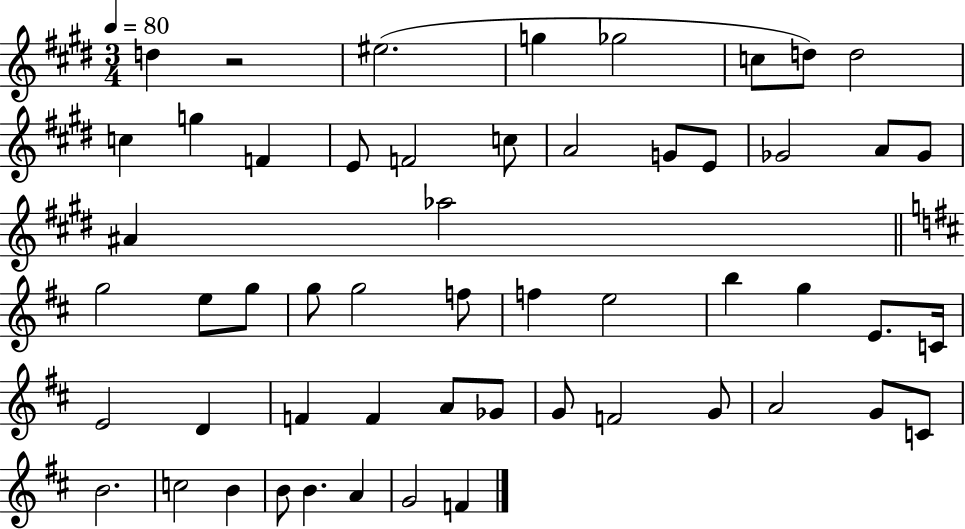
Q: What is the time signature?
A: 3/4